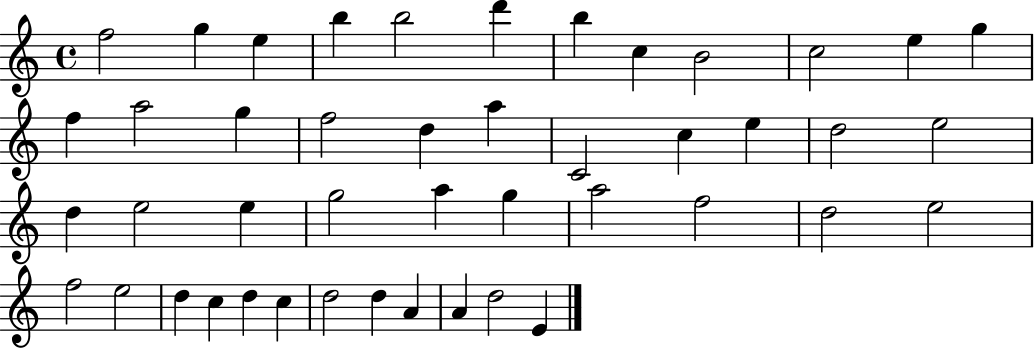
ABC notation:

X:1
T:
M:C
L:1/8
K:C
f4 g2 e2 | b2 b4 d'2 | b2 c2 B4 | c4 e2 g2 |
f2 a4 g2 | f4 d2 a2 | C4 c2 e2 | d4 e4 |
d2 e4 e2 | g4 a2 g2 | a4 f4 | d4 e4 |
f4 e4 | d2 c2 d2 c2 | d4 d2 A2 | A2 d4 E2 |]